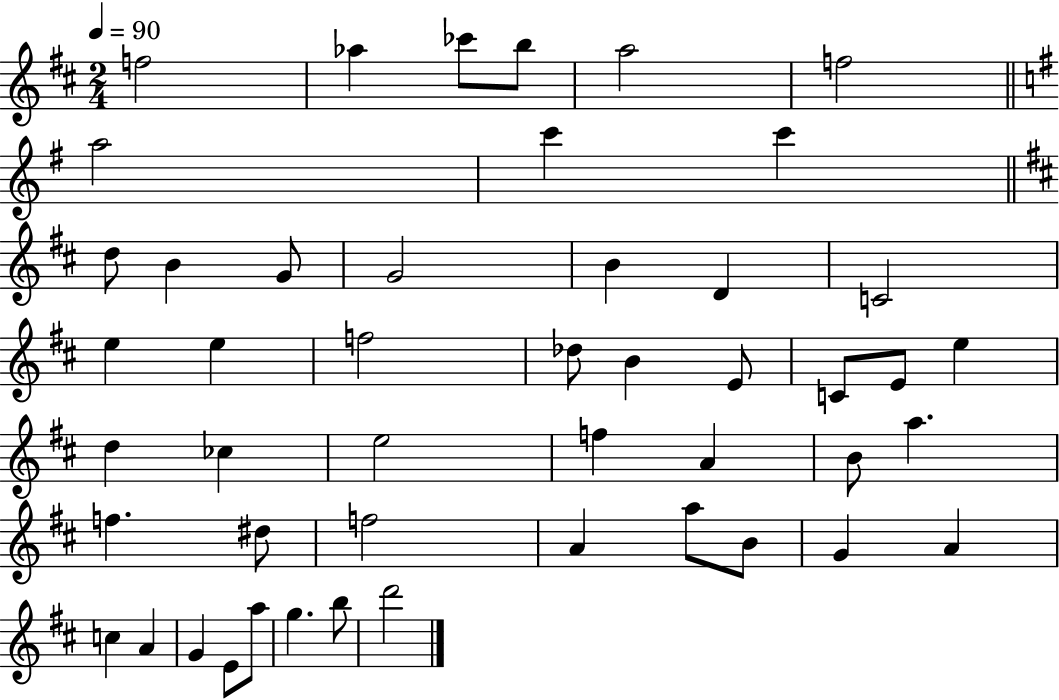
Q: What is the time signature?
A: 2/4